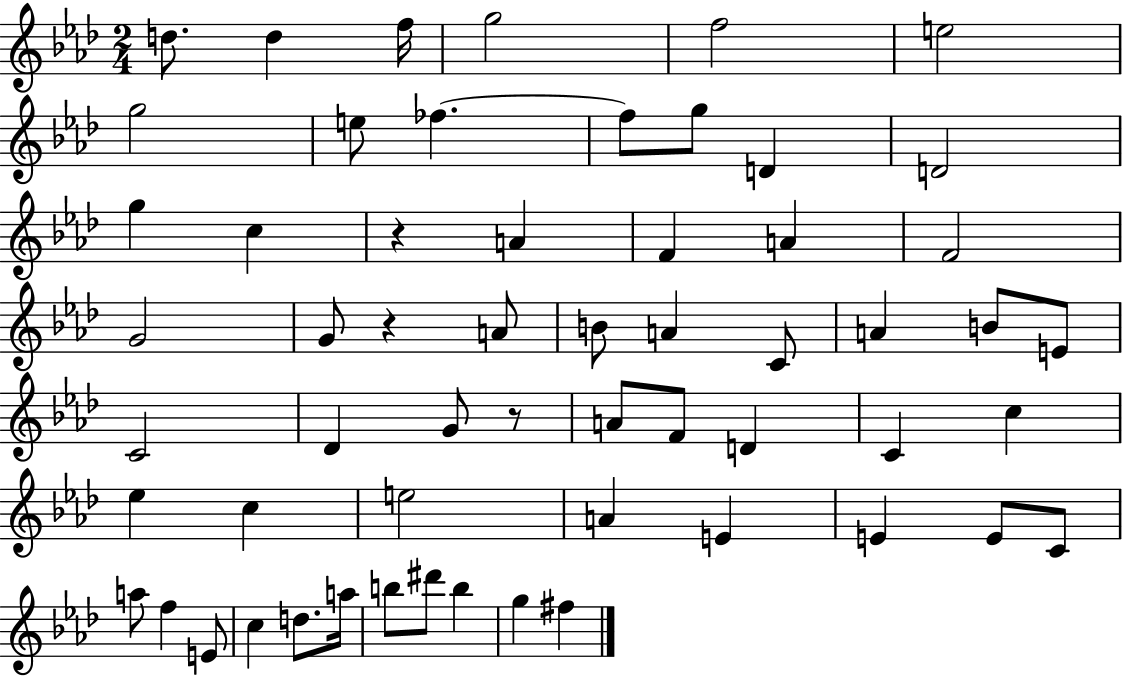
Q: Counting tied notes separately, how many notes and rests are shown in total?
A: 58